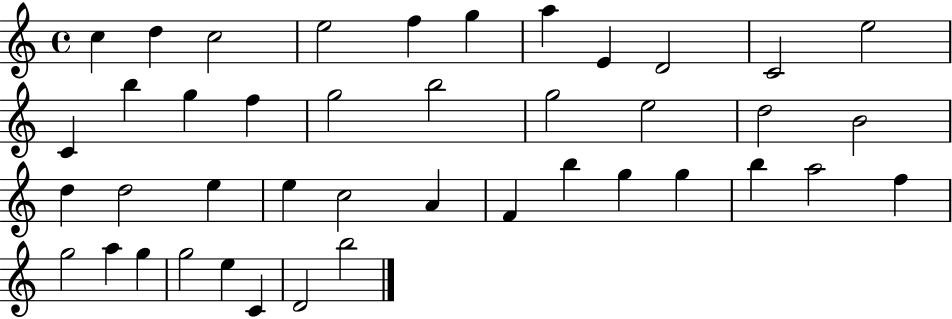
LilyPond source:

{
  \clef treble
  \time 4/4
  \defaultTimeSignature
  \key c \major
  c''4 d''4 c''2 | e''2 f''4 g''4 | a''4 e'4 d'2 | c'2 e''2 | \break c'4 b''4 g''4 f''4 | g''2 b''2 | g''2 e''2 | d''2 b'2 | \break d''4 d''2 e''4 | e''4 c''2 a'4 | f'4 b''4 g''4 g''4 | b''4 a''2 f''4 | \break g''2 a''4 g''4 | g''2 e''4 c'4 | d'2 b''2 | \bar "|."
}